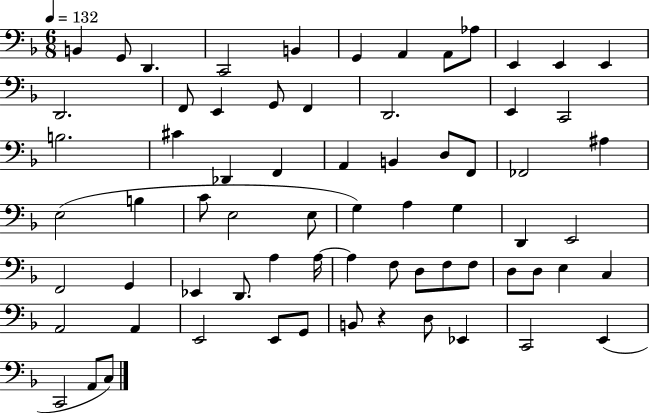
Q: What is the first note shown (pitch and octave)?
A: B2